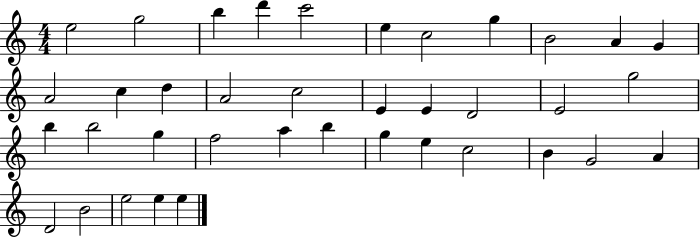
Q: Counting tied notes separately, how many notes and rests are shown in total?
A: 38